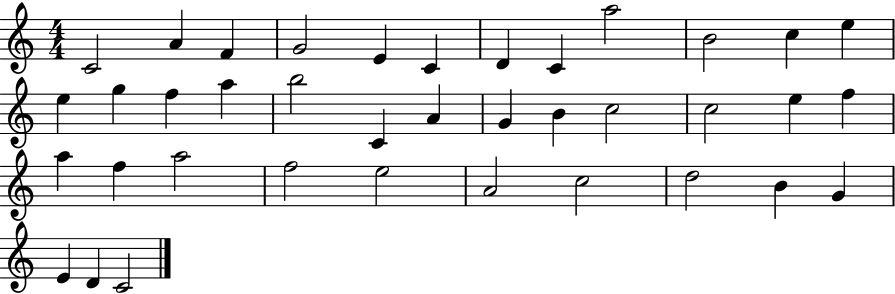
{
  \clef treble
  \numericTimeSignature
  \time 4/4
  \key c \major
  c'2 a'4 f'4 | g'2 e'4 c'4 | d'4 c'4 a''2 | b'2 c''4 e''4 | \break e''4 g''4 f''4 a''4 | b''2 c'4 a'4 | g'4 b'4 c''2 | c''2 e''4 f''4 | \break a''4 f''4 a''2 | f''2 e''2 | a'2 c''2 | d''2 b'4 g'4 | \break e'4 d'4 c'2 | \bar "|."
}